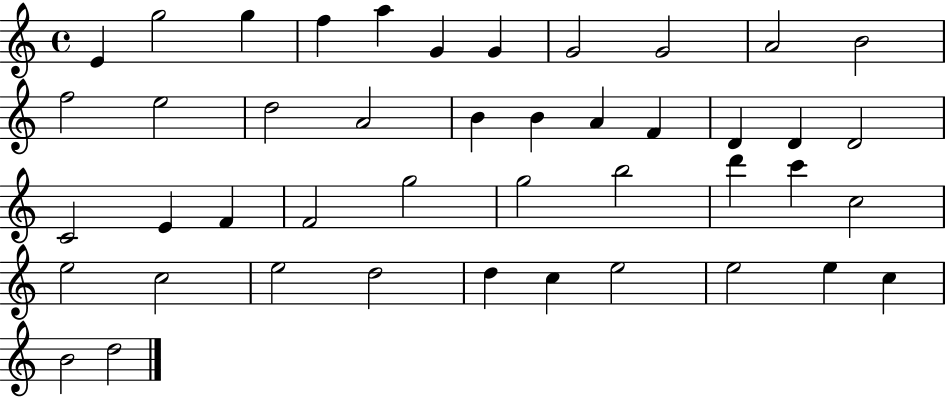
{
  \clef treble
  \time 4/4
  \defaultTimeSignature
  \key c \major
  e'4 g''2 g''4 | f''4 a''4 g'4 g'4 | g'2 g'2 | a'2 b'2 | \break f''2 e''2 | d''2 a'2 | b'4 b'4 a'4 f'4 | d'4 d'4 d'2 | \break c'2 e'4 f'4 | f'2 g''2 | g''2 b''2 | d'''4 c'''4 c''2 | \break e''2 c''2 | e''2 d''2 | d''4 c''4 e''2 | e''2 e''4 c''4 | \break b'2 d''2 | \bar "|."
}